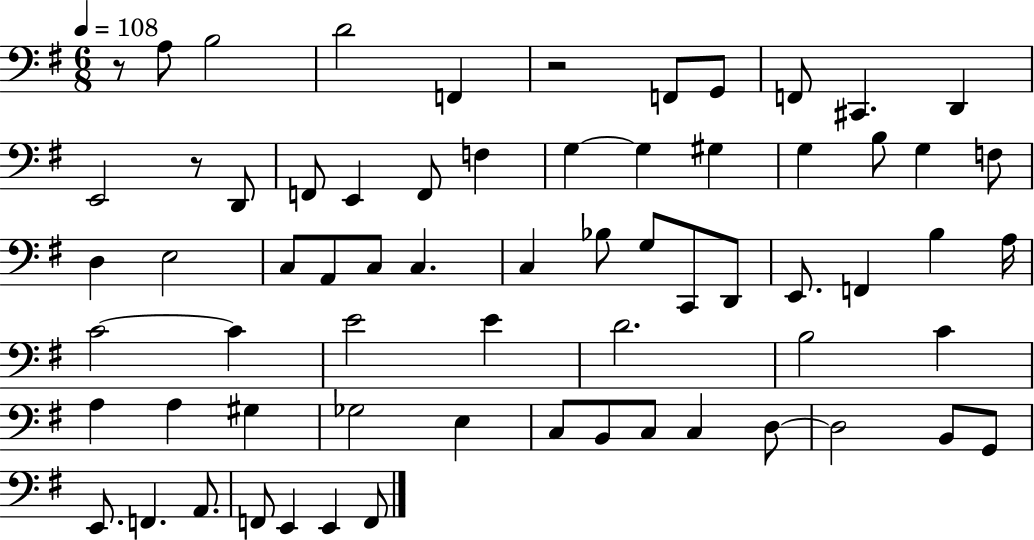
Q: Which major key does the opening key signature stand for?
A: G major